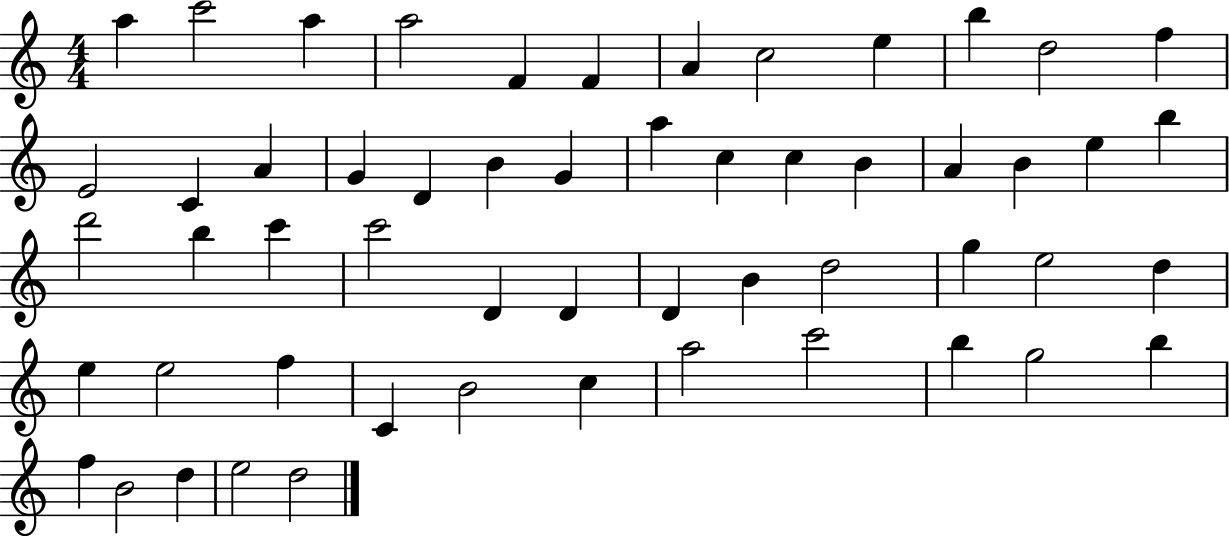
A5/q C6/h A5/q A5/h F4/q F4/q A4/q C5/h E5/q B5/q D5/h F5/q E4/h C4/q A4/q G4/q D4/q B4/q G4/q A5/q C5/q C5/q B4/q A4/q B4/q E5/q B5/q D6/h B5/q C6/q C6/h D4/q D4/q D4/q B4/q D5/h G5/q E5/h D5/q E5/q E5/h F5/q C4/q B4/h C5/q A5/h C6/h B5/q G5/h B5/q F5/q B4/h D5/q E5/h D5/h